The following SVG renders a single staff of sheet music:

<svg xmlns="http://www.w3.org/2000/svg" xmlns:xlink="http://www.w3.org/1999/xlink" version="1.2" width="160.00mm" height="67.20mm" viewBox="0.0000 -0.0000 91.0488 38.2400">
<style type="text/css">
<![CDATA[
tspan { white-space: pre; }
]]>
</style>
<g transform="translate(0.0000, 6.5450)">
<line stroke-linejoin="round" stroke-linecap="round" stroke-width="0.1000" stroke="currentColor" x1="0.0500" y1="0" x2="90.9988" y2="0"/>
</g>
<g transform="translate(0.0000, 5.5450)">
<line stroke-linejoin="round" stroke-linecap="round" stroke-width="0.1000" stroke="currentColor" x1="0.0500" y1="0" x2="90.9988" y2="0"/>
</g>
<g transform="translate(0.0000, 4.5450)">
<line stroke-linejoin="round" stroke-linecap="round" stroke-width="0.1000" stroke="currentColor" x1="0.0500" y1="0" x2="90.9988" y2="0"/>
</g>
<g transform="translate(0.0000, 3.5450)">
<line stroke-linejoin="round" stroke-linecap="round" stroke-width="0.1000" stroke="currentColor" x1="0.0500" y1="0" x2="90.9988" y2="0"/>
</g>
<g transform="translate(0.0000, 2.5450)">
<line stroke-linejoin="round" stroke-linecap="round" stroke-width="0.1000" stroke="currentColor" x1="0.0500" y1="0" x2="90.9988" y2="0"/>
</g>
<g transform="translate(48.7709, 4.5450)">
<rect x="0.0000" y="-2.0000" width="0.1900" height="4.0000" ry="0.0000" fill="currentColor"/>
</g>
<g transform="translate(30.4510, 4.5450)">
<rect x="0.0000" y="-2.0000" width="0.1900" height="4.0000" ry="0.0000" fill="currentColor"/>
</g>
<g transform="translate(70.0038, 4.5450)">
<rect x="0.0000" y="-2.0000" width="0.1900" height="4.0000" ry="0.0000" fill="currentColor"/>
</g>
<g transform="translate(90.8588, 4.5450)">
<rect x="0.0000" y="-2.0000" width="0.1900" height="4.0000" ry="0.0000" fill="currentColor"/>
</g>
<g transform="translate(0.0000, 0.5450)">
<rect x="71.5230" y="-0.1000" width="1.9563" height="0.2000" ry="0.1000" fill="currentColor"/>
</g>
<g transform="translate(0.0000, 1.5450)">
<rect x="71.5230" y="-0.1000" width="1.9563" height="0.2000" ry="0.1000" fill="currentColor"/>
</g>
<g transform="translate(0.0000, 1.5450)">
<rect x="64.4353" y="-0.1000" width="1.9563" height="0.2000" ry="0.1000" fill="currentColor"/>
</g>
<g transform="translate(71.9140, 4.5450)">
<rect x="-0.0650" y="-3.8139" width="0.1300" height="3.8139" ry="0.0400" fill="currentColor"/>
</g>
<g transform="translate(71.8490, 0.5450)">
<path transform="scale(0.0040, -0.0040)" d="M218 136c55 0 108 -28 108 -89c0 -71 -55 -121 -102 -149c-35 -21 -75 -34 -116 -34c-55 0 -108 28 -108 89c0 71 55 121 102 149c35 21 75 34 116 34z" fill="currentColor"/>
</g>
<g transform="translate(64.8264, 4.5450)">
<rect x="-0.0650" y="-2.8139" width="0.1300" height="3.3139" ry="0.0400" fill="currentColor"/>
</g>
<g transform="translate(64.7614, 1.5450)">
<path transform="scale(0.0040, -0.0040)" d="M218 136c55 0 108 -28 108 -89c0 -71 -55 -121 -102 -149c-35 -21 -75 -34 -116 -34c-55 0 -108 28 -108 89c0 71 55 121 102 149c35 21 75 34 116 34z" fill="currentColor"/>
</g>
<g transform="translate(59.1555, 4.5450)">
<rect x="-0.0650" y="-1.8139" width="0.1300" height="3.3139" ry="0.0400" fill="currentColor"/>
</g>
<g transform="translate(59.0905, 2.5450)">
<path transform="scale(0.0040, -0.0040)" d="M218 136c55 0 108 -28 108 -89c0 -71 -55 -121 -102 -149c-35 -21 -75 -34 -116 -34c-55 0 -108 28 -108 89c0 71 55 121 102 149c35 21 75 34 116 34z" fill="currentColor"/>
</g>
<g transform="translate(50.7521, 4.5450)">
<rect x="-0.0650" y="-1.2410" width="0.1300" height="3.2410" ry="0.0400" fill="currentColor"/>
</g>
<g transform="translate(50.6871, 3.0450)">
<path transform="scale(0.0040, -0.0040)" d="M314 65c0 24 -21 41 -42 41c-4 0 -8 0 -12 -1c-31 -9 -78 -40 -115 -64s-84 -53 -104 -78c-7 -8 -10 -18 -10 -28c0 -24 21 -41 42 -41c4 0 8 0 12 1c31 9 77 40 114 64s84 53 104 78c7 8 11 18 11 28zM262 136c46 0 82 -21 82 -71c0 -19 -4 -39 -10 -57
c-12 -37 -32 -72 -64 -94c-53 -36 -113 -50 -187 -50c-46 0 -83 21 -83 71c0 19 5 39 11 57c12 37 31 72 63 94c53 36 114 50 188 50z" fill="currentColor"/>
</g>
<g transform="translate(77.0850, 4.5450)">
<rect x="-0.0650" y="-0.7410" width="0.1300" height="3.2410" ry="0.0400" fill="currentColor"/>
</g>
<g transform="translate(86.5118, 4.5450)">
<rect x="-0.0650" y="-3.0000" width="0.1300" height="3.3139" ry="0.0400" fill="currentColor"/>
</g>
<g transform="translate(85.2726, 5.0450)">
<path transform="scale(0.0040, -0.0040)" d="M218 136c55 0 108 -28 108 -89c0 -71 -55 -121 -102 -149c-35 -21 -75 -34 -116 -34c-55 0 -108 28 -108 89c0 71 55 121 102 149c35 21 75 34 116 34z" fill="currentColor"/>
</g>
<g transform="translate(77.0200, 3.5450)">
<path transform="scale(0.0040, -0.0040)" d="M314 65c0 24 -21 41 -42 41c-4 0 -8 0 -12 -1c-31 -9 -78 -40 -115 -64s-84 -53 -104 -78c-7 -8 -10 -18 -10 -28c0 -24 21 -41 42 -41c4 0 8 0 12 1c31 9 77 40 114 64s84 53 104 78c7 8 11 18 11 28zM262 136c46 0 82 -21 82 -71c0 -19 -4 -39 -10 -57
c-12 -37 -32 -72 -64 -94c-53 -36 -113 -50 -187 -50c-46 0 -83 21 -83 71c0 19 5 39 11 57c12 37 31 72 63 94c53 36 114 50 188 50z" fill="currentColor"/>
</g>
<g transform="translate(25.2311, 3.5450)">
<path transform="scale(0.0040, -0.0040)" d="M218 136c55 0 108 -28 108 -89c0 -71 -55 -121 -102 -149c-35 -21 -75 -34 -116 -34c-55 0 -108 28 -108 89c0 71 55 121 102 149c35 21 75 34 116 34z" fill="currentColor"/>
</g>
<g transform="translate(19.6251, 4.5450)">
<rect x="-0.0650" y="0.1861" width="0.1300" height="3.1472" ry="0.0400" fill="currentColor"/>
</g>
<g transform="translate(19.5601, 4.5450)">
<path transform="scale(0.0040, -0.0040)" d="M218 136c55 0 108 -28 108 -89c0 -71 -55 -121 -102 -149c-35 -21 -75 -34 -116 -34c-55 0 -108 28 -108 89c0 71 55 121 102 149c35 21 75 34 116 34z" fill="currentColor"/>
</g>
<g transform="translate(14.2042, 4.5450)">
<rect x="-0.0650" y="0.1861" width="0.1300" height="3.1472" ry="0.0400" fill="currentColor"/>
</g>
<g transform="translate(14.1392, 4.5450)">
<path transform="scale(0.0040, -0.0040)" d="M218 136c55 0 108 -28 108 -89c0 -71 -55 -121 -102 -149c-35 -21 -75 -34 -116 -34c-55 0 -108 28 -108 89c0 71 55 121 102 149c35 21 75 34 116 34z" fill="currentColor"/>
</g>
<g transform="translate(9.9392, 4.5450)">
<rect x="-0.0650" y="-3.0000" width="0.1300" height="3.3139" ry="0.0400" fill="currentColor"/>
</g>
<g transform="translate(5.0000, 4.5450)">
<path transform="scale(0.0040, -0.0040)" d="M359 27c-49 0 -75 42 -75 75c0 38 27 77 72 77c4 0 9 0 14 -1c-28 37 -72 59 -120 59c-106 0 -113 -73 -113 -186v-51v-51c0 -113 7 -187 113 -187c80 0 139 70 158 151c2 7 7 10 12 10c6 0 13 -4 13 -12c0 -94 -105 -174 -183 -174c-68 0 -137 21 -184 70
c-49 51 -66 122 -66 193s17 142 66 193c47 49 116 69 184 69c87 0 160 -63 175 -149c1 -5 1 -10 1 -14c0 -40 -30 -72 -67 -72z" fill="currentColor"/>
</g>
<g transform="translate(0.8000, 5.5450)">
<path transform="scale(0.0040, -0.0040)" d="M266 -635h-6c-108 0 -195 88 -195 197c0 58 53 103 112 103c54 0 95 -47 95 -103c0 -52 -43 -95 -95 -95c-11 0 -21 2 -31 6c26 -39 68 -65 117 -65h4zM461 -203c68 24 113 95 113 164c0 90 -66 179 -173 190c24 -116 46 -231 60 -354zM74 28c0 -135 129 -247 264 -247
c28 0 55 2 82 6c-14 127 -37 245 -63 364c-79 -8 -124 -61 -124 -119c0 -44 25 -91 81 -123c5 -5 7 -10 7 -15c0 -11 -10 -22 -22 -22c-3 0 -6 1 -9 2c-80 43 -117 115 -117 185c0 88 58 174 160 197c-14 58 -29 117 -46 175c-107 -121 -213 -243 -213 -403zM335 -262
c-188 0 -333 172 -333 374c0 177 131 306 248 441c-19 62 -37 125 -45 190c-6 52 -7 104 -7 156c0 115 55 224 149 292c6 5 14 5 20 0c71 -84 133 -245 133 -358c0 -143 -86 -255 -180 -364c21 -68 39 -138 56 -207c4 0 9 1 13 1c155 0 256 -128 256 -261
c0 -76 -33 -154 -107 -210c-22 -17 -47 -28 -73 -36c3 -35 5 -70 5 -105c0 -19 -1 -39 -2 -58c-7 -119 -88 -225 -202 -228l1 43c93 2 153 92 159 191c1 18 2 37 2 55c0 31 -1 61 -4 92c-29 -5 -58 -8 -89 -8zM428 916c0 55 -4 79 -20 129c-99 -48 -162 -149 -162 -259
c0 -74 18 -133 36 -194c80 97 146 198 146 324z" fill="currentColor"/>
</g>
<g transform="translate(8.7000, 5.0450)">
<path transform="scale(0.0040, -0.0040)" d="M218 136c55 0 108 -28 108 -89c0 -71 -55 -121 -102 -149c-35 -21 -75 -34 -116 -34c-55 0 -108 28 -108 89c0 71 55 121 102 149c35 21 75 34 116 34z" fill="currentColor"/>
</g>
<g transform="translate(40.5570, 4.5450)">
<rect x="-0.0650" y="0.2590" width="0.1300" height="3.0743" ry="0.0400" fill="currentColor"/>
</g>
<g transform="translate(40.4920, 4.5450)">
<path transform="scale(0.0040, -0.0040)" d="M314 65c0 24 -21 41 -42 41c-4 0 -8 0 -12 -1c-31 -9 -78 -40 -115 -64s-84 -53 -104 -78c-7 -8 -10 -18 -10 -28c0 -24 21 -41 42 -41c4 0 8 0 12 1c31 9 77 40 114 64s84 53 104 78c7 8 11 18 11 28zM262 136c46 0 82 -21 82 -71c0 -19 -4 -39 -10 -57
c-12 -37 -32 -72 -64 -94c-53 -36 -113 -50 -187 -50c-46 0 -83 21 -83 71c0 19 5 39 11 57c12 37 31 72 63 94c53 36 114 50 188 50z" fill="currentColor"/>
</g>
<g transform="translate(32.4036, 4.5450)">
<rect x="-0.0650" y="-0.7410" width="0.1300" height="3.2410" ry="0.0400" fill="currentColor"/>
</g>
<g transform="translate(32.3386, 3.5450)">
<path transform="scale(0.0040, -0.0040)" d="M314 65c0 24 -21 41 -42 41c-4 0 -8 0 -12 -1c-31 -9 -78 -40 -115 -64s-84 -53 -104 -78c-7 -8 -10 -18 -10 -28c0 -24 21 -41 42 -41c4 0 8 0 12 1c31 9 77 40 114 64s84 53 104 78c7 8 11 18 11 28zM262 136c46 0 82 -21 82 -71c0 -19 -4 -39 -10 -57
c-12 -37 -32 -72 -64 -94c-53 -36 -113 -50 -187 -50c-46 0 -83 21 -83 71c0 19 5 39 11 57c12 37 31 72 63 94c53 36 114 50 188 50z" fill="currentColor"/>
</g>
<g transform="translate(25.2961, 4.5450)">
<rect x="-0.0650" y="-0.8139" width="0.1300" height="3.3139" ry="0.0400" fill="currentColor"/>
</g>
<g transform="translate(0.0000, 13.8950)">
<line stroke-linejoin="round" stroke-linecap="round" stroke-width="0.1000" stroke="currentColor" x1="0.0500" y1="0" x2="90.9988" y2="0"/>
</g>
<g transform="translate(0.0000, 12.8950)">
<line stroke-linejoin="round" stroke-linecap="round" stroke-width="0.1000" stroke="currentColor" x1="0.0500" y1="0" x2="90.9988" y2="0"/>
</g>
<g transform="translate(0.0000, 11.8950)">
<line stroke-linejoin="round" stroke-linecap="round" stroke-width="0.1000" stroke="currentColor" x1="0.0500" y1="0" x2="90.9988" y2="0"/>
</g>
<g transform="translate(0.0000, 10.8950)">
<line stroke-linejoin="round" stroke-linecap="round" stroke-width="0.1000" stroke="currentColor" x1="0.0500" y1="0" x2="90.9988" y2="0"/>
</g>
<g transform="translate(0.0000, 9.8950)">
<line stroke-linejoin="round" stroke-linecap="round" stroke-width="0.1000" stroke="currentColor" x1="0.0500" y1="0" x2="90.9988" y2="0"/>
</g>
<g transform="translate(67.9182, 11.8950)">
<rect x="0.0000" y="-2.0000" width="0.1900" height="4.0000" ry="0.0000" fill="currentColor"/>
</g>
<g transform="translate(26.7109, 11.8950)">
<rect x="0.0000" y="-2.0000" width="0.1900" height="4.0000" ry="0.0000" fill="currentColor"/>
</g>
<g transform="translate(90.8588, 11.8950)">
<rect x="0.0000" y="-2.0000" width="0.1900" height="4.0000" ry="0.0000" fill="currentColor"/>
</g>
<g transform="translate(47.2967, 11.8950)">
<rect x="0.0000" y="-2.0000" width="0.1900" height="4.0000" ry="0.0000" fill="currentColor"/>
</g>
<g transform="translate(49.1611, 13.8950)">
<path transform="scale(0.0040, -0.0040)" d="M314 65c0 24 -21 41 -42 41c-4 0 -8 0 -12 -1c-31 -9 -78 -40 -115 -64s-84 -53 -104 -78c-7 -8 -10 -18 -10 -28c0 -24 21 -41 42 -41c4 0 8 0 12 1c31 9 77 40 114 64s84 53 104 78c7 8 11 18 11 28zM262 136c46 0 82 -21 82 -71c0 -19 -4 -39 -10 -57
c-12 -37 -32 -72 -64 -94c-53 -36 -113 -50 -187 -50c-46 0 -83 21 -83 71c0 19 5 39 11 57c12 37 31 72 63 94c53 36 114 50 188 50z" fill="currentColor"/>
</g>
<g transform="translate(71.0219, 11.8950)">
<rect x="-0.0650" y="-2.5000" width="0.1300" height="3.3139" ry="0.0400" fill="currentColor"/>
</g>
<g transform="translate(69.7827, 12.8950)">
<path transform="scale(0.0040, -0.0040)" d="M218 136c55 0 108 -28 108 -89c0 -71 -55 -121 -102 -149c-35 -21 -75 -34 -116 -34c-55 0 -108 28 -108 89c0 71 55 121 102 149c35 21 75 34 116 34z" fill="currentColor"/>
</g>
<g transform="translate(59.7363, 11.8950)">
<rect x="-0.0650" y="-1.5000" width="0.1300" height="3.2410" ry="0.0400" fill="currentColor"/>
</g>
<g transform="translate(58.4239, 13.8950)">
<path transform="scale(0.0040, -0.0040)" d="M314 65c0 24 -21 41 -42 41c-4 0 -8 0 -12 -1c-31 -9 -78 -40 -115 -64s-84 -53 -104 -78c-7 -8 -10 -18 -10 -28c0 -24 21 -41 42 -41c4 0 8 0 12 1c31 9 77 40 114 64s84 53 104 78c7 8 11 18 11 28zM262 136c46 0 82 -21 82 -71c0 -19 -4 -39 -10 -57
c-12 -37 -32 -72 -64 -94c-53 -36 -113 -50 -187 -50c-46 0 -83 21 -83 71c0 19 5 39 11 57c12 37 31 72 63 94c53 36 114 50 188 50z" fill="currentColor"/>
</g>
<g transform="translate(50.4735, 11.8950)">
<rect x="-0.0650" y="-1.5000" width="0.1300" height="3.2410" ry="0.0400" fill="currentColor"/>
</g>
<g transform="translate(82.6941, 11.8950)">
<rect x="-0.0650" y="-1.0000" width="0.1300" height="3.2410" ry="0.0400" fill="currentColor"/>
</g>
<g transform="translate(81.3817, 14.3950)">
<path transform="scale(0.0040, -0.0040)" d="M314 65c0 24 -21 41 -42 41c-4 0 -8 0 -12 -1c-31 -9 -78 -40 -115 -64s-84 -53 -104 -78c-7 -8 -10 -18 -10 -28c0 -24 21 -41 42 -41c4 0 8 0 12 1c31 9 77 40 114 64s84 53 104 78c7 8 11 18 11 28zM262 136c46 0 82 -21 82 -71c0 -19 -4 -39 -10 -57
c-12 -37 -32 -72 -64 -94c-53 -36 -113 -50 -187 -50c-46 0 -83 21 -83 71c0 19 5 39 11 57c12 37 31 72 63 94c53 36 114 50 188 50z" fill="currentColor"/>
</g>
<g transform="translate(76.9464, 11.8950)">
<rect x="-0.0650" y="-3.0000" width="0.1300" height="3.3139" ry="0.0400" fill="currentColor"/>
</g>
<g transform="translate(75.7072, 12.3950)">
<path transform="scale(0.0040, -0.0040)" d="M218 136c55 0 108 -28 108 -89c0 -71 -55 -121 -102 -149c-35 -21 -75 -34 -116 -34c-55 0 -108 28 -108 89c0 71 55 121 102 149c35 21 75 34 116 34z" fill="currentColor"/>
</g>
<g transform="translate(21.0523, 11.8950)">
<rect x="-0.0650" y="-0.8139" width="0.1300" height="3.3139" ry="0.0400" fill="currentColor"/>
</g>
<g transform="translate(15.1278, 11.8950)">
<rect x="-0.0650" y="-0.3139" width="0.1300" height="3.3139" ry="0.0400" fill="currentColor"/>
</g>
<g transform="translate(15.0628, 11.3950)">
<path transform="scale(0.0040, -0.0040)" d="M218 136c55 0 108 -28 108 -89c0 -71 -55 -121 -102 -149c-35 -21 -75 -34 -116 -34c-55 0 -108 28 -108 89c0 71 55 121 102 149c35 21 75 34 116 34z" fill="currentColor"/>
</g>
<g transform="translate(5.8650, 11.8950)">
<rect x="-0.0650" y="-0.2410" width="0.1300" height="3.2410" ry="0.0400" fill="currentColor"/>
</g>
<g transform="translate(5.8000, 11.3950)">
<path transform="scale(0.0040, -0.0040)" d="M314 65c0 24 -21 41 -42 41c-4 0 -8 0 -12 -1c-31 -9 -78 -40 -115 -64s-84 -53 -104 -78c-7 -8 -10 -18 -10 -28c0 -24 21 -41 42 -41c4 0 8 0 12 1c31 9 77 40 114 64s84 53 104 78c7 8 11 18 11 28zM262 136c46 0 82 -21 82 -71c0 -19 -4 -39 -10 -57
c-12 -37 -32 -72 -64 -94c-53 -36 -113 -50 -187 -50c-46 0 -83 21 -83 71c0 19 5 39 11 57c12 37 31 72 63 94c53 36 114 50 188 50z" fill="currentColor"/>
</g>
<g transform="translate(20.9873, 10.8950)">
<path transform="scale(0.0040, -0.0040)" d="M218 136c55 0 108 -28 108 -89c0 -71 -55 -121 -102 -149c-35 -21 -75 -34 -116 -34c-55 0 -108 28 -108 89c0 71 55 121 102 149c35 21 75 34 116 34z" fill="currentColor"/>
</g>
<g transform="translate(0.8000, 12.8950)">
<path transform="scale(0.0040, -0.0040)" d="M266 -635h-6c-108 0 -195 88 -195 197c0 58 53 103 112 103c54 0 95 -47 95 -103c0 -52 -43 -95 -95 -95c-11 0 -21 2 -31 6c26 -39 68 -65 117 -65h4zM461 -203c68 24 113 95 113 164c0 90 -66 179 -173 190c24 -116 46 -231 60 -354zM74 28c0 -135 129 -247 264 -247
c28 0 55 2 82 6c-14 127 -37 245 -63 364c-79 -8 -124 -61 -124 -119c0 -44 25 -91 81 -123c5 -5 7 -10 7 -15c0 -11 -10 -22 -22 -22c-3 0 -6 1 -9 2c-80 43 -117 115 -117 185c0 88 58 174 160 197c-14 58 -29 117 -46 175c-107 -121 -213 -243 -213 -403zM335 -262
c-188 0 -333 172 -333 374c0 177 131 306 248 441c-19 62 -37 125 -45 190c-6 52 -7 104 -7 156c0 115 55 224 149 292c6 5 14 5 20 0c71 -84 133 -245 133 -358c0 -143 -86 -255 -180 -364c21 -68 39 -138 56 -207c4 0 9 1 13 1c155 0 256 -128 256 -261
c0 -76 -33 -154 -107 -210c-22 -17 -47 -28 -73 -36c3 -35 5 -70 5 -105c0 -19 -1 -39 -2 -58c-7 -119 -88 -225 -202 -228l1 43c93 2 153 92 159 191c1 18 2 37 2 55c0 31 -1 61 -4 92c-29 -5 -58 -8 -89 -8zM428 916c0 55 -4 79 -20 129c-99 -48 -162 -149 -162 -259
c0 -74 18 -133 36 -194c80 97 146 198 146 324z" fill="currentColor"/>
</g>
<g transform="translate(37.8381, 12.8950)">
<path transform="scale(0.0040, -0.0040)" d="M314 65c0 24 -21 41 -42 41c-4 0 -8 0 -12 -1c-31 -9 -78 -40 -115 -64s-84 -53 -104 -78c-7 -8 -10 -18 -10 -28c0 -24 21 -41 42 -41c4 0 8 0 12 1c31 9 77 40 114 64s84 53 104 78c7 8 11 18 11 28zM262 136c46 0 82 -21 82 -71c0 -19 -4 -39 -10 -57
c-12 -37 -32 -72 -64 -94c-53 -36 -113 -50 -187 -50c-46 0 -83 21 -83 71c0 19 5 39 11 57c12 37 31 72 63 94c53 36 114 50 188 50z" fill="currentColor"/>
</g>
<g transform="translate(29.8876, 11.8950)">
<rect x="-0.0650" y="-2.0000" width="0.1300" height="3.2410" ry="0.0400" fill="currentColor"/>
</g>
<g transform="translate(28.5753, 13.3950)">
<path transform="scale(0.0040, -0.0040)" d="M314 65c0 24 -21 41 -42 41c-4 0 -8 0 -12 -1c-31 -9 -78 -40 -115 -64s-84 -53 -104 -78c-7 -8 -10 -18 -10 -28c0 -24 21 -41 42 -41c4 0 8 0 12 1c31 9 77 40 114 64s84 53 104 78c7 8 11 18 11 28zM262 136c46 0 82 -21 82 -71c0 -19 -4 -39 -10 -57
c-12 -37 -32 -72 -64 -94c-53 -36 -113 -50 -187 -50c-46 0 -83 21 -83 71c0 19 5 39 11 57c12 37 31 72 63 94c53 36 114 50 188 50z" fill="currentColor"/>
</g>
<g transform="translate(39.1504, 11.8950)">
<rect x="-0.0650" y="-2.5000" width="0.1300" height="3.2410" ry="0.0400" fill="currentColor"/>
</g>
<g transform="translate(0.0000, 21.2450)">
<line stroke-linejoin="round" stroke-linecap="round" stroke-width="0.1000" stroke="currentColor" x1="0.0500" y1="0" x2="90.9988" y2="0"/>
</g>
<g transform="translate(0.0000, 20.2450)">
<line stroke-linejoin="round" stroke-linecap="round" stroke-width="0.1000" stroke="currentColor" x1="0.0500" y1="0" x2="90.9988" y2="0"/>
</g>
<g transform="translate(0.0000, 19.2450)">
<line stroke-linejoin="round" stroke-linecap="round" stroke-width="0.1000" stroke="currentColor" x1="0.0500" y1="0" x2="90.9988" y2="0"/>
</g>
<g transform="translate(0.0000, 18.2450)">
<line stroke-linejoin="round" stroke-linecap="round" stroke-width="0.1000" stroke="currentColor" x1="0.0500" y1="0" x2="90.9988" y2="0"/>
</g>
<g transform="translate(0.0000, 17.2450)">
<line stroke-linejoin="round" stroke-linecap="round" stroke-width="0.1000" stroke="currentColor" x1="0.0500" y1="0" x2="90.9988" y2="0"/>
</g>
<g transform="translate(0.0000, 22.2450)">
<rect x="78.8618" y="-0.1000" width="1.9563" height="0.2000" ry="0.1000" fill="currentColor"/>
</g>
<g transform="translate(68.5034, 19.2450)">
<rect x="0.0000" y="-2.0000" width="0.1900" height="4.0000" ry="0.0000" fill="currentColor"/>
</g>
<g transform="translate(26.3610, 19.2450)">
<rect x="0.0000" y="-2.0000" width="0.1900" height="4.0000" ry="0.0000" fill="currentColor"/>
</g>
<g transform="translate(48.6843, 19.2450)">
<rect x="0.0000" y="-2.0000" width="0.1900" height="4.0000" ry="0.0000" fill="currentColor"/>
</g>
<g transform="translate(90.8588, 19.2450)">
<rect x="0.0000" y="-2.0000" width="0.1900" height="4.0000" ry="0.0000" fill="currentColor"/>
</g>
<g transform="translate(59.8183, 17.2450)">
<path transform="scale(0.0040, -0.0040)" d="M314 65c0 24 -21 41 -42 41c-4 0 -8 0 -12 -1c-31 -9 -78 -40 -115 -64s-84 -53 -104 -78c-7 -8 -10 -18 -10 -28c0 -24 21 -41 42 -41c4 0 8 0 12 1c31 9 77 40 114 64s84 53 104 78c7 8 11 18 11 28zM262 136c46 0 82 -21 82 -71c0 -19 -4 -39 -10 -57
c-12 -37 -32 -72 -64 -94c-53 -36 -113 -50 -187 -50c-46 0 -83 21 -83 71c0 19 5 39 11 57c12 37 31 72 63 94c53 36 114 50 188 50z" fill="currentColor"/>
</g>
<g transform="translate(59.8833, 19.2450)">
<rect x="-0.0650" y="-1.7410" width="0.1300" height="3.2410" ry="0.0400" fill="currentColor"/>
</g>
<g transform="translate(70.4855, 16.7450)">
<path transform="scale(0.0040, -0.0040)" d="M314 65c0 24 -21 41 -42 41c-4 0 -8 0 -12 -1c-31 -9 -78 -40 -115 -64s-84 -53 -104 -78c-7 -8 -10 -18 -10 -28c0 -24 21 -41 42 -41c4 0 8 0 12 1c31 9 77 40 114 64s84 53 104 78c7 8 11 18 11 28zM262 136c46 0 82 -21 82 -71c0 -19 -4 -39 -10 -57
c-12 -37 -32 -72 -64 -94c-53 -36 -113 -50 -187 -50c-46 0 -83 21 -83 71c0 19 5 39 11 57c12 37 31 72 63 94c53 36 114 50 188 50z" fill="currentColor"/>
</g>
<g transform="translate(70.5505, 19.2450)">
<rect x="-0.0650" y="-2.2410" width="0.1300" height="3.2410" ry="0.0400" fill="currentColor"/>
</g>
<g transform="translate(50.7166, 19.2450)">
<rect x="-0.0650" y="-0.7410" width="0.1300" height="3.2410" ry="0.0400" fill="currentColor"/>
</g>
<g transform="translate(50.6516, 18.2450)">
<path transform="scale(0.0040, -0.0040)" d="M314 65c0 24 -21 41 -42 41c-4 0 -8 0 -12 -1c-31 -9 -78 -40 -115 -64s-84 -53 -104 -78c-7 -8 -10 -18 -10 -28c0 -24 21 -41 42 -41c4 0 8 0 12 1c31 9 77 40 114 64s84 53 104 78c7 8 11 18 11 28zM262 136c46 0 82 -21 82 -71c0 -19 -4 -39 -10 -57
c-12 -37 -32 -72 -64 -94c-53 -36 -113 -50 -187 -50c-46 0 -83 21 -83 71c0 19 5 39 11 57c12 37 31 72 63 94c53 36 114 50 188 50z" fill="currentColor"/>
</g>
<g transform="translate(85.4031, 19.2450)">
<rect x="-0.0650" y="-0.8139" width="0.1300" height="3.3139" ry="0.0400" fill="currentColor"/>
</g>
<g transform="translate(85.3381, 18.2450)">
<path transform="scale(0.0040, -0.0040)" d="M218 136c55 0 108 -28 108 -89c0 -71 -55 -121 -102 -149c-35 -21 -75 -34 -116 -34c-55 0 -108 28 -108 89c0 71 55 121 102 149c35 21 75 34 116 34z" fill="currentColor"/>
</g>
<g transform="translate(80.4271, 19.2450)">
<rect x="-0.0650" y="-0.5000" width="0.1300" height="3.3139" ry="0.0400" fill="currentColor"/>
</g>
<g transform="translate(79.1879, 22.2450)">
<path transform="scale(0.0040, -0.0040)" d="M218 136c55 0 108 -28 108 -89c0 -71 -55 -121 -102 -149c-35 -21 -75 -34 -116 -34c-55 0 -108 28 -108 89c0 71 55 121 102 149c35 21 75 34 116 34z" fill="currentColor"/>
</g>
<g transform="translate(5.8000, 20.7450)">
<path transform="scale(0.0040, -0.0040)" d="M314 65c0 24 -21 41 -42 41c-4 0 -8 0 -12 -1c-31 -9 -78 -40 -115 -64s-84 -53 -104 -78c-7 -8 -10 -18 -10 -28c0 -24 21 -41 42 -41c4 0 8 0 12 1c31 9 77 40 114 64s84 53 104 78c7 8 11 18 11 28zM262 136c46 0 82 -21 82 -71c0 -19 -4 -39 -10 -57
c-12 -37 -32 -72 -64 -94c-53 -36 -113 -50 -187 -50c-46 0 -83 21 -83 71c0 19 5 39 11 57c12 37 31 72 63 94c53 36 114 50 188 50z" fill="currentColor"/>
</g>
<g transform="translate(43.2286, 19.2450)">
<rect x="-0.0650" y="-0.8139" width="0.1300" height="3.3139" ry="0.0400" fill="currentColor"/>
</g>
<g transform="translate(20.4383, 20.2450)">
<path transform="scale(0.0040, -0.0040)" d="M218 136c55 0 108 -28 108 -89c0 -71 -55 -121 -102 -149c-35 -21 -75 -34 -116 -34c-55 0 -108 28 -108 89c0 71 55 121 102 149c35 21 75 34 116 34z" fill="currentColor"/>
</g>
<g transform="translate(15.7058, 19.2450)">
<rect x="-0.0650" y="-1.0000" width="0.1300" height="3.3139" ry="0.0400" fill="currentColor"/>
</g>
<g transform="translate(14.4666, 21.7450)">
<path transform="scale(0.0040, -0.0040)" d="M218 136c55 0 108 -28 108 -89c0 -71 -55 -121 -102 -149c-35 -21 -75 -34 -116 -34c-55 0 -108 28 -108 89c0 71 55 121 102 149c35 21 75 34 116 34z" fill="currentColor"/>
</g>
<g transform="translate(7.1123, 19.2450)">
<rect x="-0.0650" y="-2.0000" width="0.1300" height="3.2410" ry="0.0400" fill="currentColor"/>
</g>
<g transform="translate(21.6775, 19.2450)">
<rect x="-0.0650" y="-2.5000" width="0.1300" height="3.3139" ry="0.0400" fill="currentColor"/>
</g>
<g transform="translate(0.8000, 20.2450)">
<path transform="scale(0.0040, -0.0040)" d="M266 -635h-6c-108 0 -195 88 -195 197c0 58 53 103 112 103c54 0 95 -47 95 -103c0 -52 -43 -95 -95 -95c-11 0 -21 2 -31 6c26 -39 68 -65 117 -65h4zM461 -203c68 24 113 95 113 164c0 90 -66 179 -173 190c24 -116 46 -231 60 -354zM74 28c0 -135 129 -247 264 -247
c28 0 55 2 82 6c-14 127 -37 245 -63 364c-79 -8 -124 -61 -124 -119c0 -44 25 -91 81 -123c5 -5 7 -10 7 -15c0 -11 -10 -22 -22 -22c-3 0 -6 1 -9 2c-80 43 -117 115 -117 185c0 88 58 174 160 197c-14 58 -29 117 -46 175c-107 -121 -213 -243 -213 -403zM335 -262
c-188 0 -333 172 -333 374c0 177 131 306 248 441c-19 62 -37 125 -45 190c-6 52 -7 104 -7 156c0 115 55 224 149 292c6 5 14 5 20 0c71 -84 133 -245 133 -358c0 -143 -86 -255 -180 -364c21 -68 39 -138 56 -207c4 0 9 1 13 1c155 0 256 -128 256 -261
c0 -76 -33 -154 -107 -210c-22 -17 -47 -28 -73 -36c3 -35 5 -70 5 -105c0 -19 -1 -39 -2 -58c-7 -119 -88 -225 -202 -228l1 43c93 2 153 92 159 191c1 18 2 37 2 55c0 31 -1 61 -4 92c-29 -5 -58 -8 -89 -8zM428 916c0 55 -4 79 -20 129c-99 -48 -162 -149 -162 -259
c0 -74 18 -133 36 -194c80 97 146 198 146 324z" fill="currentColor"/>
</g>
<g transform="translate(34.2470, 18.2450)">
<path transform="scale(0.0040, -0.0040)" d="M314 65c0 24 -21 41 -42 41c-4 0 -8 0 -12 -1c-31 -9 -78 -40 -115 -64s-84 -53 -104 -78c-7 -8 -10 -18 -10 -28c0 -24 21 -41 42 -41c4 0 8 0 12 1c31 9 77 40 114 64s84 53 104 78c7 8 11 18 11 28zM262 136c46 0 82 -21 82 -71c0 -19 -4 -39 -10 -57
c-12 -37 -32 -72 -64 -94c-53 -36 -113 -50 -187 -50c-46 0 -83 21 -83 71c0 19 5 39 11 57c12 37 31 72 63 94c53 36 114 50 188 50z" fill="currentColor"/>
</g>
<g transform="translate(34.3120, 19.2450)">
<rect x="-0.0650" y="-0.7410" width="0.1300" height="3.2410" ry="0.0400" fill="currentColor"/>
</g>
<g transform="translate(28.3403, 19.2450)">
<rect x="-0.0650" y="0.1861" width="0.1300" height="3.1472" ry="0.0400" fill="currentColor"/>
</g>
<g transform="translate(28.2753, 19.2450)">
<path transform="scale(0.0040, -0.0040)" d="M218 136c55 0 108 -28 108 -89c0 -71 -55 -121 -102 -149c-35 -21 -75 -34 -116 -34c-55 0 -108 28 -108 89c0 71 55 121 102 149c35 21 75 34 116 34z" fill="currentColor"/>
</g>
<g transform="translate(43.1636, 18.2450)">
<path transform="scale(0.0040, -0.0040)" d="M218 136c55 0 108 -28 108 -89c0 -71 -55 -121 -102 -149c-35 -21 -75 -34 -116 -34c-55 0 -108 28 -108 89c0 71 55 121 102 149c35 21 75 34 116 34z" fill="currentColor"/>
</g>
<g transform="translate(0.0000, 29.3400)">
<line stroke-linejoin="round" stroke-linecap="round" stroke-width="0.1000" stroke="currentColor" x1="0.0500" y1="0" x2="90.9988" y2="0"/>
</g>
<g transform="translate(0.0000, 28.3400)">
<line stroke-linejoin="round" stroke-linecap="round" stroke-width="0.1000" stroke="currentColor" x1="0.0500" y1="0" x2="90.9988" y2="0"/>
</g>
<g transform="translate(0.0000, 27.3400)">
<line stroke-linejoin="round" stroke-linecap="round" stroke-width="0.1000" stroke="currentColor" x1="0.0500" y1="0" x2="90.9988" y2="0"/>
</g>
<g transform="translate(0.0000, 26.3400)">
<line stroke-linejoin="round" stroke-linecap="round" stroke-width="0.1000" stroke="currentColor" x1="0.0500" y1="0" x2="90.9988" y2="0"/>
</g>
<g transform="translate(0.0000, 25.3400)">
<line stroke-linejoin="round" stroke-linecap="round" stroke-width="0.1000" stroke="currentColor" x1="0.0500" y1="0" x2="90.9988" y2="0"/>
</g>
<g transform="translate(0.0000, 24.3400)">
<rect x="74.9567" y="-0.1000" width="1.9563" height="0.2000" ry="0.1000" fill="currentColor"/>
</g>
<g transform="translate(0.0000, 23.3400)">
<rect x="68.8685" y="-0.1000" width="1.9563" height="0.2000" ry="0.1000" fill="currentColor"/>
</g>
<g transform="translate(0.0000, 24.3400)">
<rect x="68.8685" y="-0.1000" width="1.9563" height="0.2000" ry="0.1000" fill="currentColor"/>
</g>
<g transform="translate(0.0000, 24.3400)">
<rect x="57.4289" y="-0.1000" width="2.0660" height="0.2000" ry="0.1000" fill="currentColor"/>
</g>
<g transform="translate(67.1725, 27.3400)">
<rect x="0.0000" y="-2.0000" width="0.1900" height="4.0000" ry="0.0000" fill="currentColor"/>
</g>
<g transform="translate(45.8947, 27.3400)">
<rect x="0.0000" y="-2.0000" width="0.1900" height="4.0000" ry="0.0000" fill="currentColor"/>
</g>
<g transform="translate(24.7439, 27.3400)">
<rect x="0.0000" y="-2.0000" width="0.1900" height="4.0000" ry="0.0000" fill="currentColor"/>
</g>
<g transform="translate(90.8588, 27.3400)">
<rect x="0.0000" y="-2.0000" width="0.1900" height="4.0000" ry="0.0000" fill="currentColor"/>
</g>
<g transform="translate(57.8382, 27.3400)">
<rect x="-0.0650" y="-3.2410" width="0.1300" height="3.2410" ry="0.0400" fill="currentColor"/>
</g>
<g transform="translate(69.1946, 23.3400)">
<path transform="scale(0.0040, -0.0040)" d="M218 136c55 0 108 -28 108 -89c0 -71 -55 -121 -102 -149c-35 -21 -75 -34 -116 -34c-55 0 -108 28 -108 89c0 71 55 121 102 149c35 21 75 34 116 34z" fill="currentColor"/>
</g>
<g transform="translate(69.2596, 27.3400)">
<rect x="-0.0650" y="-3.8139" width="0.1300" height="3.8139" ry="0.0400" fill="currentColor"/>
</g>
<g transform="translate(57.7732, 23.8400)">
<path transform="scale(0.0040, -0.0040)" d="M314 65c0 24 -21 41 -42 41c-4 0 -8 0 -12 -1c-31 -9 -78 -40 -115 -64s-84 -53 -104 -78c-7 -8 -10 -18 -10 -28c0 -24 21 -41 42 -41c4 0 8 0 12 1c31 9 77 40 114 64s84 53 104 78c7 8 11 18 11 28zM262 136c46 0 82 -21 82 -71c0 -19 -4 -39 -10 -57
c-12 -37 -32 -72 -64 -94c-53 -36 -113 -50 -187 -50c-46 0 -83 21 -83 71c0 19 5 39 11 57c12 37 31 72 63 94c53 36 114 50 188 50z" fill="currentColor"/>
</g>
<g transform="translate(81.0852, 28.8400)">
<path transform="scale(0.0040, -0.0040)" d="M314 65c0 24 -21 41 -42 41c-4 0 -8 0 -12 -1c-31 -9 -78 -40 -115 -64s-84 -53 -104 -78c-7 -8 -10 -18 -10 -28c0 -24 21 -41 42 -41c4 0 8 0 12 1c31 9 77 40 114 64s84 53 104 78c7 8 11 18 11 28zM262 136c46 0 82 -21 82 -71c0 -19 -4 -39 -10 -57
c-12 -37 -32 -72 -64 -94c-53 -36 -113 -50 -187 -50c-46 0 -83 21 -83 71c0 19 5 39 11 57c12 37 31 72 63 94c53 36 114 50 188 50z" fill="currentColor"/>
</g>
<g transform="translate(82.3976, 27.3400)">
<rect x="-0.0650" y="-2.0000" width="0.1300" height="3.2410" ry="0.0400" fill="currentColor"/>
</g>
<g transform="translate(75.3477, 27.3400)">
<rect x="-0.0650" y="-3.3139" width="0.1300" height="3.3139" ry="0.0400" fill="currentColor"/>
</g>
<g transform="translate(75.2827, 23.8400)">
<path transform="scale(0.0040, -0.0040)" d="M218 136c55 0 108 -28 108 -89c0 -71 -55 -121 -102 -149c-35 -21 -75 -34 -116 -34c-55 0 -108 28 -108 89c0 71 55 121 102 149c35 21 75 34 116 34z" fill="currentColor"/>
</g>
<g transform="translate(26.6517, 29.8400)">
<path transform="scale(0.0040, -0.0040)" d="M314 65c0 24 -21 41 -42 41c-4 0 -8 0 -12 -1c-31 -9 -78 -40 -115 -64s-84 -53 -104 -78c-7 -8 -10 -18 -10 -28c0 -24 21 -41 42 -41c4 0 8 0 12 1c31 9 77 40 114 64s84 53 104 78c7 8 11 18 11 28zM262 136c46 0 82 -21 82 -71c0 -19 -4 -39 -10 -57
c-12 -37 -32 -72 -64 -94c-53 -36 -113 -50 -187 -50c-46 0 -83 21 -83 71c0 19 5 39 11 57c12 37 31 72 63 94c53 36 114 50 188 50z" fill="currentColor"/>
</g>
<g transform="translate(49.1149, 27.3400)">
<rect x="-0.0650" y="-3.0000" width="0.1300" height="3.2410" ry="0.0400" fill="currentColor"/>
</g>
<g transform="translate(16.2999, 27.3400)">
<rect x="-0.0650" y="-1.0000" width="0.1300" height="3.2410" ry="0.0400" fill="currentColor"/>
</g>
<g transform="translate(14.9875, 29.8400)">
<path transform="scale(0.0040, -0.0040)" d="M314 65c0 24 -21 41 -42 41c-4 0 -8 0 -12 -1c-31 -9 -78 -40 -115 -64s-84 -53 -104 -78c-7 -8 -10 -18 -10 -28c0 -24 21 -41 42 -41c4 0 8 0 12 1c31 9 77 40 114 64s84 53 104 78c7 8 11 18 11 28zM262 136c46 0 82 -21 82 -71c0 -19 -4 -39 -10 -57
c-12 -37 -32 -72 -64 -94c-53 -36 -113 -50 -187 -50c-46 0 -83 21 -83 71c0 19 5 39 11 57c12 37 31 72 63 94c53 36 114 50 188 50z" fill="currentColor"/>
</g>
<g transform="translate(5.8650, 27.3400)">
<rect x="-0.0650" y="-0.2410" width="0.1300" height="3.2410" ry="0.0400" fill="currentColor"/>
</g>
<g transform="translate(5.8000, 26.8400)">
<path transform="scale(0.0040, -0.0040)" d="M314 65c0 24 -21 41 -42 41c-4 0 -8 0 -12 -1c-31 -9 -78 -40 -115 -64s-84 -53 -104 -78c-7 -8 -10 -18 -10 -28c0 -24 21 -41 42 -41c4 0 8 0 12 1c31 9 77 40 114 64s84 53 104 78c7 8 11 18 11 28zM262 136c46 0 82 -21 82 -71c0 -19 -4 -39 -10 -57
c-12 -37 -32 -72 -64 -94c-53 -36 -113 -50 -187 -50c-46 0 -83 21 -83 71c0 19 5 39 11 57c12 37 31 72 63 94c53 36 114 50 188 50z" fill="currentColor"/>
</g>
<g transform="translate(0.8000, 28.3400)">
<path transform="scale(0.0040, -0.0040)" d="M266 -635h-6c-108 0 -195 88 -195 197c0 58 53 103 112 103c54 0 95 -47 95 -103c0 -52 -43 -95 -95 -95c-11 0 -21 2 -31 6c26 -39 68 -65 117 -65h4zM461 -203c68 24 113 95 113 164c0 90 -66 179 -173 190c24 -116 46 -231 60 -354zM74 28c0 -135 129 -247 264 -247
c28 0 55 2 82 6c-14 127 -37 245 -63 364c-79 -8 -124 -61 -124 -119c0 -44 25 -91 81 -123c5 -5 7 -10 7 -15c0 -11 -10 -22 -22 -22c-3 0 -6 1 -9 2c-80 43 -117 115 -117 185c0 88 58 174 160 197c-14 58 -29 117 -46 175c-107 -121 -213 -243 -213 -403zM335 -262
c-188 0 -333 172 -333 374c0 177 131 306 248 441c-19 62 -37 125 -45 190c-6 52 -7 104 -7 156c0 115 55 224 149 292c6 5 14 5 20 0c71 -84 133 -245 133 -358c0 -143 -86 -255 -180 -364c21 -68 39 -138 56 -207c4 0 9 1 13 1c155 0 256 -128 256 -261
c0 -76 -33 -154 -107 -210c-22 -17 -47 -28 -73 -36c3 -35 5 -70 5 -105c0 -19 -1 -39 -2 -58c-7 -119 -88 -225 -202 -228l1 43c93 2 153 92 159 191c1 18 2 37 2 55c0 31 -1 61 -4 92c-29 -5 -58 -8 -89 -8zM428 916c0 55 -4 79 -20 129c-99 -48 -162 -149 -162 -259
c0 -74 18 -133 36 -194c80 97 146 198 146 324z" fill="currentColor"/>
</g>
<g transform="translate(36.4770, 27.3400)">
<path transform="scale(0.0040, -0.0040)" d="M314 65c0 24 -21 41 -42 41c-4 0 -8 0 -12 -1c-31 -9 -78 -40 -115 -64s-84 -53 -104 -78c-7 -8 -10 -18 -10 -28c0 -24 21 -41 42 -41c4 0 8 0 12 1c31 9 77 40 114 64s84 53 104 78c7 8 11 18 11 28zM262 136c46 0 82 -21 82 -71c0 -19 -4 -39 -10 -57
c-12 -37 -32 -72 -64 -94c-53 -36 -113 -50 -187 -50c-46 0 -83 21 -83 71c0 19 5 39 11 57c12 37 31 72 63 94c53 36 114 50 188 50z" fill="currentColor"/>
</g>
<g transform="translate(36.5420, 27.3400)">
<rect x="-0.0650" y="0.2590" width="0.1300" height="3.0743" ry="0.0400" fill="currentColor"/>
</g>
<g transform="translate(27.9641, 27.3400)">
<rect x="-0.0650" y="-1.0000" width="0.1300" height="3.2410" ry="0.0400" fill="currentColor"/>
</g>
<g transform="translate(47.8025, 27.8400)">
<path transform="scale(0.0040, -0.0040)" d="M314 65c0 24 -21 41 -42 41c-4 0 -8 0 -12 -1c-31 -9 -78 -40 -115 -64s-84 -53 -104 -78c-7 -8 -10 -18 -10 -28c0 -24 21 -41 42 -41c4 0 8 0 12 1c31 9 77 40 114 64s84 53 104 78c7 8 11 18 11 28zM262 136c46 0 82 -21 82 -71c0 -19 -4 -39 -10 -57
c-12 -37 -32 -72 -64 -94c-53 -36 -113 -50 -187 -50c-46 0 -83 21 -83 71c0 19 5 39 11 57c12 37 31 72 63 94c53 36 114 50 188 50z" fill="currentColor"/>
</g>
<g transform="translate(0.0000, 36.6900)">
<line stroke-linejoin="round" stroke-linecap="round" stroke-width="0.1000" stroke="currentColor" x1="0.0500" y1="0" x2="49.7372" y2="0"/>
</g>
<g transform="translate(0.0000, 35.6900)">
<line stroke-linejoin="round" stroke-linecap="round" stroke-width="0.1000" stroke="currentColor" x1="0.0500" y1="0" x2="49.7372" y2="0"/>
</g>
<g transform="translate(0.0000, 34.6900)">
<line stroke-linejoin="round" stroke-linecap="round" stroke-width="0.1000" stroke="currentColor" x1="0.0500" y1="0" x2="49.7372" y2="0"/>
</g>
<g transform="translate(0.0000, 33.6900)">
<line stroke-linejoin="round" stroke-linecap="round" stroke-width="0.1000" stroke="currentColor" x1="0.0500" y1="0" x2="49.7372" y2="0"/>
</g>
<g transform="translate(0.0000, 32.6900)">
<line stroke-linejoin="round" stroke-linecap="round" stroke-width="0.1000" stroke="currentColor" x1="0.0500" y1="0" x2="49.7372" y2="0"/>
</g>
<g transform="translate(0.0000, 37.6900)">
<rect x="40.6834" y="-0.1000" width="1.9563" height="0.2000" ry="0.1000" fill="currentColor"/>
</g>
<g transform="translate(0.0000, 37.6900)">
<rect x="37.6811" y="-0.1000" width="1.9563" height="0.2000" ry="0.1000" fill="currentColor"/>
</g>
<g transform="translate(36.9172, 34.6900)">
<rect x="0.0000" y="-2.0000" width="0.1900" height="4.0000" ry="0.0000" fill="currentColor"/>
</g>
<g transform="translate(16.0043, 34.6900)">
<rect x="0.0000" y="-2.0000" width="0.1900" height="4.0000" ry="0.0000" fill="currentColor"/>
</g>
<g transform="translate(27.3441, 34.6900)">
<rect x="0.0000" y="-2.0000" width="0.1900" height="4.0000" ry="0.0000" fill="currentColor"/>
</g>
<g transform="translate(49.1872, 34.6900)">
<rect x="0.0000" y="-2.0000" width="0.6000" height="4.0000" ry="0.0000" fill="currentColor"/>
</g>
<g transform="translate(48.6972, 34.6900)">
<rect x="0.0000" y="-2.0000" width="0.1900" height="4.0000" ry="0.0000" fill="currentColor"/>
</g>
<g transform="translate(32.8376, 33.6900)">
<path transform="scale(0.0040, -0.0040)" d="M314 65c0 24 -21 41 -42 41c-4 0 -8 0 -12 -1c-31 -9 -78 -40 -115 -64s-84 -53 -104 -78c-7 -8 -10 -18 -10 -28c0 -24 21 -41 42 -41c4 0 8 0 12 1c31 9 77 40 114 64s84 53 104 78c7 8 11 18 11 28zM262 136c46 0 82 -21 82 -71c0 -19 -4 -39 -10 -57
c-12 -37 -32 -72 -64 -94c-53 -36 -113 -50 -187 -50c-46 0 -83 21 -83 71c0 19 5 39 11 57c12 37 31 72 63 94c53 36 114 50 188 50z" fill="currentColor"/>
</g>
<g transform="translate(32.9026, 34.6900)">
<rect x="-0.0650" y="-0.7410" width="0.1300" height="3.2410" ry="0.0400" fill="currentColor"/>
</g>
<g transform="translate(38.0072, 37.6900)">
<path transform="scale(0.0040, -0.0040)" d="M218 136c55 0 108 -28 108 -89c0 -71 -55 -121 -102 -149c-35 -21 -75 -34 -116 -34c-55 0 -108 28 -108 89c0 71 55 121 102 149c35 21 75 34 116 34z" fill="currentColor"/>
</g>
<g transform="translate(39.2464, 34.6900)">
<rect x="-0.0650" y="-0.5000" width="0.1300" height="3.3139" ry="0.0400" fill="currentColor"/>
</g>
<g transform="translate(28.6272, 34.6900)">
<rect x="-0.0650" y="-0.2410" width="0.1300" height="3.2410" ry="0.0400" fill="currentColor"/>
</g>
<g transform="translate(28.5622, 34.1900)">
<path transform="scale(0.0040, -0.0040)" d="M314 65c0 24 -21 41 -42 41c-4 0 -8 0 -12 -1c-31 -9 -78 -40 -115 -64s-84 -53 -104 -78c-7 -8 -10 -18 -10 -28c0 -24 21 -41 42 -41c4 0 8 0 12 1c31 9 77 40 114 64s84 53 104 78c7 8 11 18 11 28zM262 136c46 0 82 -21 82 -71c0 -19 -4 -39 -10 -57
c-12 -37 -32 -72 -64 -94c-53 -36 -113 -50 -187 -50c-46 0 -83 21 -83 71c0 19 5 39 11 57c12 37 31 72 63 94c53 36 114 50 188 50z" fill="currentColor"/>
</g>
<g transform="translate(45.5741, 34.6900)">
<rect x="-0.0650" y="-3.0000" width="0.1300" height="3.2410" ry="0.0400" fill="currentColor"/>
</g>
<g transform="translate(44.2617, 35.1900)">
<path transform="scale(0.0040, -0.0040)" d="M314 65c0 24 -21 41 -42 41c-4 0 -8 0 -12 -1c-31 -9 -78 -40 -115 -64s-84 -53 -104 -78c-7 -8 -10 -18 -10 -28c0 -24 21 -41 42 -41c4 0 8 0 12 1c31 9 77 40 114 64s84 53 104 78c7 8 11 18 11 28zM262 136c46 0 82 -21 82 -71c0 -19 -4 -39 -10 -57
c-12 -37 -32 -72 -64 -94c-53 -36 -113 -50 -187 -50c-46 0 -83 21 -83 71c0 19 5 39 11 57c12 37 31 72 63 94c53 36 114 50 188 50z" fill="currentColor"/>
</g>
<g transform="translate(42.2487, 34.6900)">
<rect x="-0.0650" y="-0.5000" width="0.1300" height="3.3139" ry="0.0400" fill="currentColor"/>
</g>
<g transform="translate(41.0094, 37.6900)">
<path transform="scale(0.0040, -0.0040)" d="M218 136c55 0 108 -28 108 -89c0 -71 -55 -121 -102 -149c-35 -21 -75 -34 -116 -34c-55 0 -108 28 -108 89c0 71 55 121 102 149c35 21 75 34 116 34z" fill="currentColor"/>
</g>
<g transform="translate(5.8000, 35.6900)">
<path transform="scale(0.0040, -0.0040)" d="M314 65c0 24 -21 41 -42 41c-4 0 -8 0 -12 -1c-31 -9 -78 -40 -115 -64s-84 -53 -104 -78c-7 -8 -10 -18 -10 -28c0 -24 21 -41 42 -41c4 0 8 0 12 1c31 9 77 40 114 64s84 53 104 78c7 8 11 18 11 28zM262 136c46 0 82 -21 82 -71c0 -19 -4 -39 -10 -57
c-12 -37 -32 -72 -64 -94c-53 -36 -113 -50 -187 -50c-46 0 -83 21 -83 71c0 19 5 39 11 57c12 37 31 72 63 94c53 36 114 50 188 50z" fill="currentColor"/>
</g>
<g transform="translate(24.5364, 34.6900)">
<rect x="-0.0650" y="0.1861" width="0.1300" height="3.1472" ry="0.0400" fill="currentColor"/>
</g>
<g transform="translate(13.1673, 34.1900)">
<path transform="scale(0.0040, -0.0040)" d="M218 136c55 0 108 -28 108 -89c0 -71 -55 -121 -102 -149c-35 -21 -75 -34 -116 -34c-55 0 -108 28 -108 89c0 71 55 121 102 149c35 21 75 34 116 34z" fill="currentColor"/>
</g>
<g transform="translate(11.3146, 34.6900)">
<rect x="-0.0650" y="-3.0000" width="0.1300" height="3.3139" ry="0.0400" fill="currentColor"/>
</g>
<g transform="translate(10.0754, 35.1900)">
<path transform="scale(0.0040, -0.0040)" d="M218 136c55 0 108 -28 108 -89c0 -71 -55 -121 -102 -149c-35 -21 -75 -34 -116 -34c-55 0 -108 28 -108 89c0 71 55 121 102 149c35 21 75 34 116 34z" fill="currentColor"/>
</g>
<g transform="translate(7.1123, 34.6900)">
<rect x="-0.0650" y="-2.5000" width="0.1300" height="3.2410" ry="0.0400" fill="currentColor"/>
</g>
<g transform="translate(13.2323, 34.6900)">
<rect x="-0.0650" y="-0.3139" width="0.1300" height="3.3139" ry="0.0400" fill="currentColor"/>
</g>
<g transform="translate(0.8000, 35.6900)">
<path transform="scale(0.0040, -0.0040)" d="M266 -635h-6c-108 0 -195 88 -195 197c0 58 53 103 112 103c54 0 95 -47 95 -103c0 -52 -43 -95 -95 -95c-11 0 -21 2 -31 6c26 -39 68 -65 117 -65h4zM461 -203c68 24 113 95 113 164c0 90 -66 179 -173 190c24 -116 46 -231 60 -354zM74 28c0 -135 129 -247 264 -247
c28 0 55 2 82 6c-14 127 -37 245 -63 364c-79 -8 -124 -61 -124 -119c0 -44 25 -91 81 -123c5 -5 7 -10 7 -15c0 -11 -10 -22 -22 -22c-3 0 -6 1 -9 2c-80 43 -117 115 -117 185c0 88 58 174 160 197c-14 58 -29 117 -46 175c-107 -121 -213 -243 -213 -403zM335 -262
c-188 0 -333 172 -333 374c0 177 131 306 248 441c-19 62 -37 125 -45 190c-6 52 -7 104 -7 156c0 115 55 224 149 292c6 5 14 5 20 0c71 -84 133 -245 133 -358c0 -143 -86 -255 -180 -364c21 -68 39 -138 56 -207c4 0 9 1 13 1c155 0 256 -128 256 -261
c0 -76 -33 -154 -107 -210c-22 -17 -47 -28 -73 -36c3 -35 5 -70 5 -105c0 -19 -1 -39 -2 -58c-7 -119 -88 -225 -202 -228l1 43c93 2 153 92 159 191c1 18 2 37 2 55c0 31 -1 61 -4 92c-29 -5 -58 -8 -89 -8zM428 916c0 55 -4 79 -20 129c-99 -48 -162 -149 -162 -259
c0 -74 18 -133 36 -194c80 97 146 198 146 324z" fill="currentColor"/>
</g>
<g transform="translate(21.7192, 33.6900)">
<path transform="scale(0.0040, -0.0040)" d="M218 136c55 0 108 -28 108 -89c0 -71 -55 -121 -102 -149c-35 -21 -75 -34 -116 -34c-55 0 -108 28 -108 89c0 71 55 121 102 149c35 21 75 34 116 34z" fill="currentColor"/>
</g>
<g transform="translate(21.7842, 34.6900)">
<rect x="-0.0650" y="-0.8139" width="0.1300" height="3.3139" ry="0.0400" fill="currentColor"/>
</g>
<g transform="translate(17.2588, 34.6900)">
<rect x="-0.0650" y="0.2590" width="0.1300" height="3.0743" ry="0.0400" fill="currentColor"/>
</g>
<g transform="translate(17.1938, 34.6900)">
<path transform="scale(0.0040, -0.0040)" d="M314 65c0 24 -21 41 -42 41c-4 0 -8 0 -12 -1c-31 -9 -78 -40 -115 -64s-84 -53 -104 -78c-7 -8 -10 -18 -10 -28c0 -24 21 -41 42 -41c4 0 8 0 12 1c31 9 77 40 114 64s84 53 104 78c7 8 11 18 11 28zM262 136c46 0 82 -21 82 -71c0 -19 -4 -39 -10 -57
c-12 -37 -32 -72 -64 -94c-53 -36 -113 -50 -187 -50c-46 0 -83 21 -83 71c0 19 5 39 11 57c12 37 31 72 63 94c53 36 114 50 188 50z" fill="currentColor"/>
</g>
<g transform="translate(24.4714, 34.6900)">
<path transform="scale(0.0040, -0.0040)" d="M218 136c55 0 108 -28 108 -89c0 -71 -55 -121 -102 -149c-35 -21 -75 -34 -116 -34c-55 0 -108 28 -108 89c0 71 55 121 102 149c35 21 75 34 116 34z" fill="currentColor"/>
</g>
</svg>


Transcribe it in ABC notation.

X:1
T:
M:C
L:1/8
K:C
A2 B2 B2 d2 | d4 B4 | e4 f2 a2 | c'2 d4 A2 |
c4 c2 d2 | F4 G4 | E4 E4 | G2 A2 D4 |
F4 D2 G2 | B2 d4 d2 | d4 f4 | g4 C2 d2 |
c4 D4 | D4 B4 | A4 b4 | c'2 b2 F4 |
G4 A2 c2 | B4 d2 B2 | c4 d4 | C2 C2 A4 |]